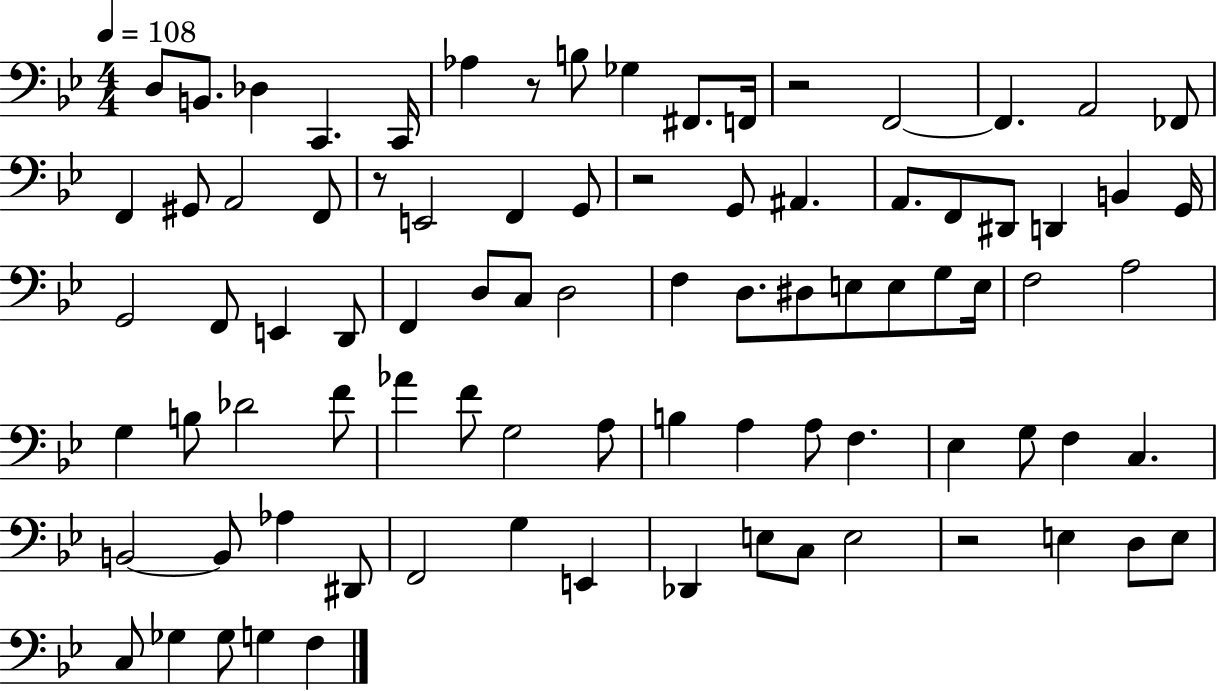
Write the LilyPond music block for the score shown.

{
  \clef bass
  \numericTimeSignature
  \time 4/4
  \key bes \major
  \tempo 4 = 108
  d8 b,8. des4 c,4. c,16 | aes4 r8 b8 ges4 fis,8. f,16 | r2 f,2~ | f,4. a,2 fes,8 | \break f,4 gis,8 a,2 f,8 | r8 e,2 f,4 g,8 | r2 g,8 ais,4. | a,8. f,8 dis,8 d,4 b,4 g,16 | \break g,2 f,8 e,4 d,8 | f,4 d8 c8 d2 | f4 d8. dis8 e8 e8 g8 e16 | f2 a2 | \break g4 b8 des'2 f'8 | aes'4 f'8 g2 a8 | b4 a4 a8 f4. | ees4 g8 f4 c4. | \break b,2~ b,8 aes4 dis,8 | f,2 g4 e,4 | des,4 e8 c8 e2 | r2 e4 d8 e8 | \break c8 ges4 ges8 g4 f4 | \bar "|."
}